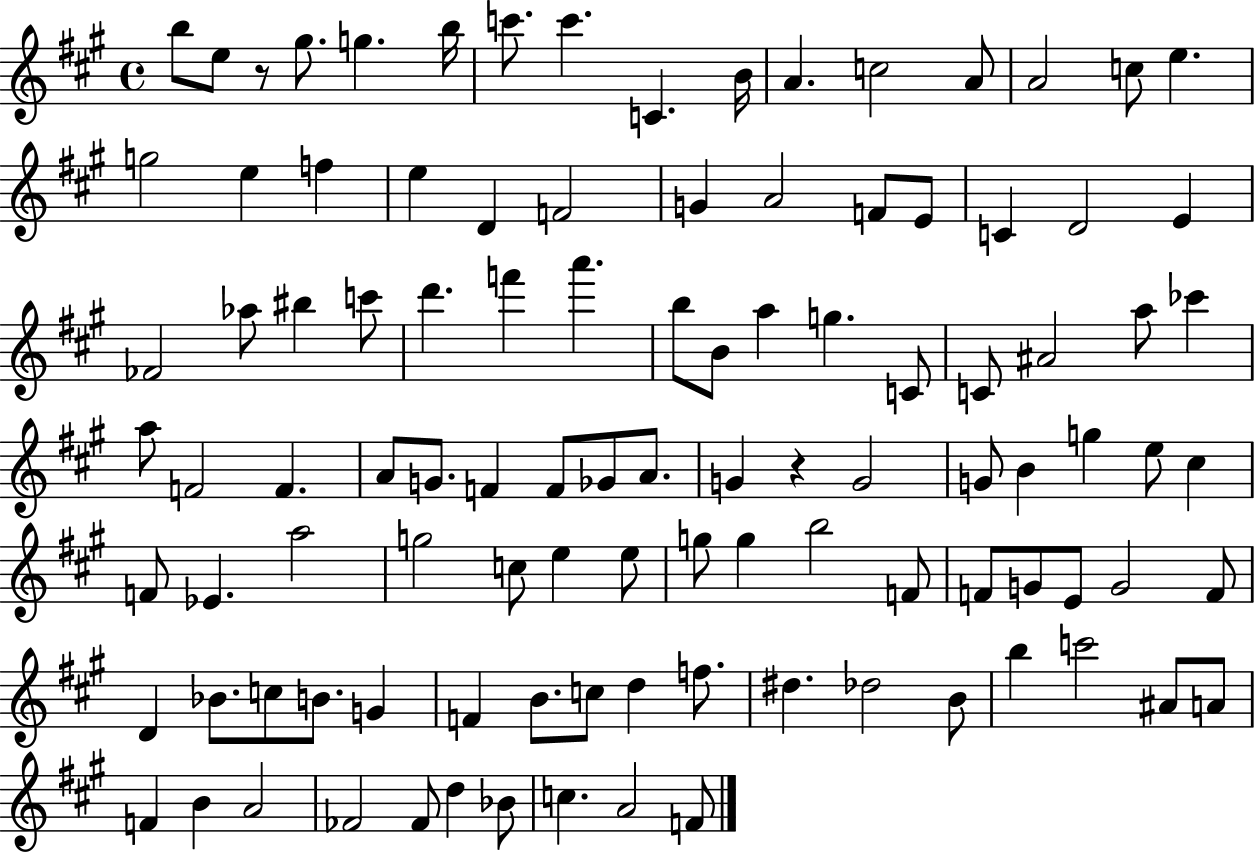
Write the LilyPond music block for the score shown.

{
  \clef treble
  \time 4/4
  \defaultTimeSignature
  \key a \major
  b''8 e''8 r8 gis''8. g''4. b''16 | c'''8. c'''4. c'4. b'16 | a'4. c''2 a'8 | a'2 c''8 e''4. | \break g''2 e''4 f''4 | e''4 d'4 f'2 | g'4 a'2 f'8 e'8 | c'4 d'2 e'4 | \break fes'2 aes''8 bis''4 c'''8 | d'''4. f'''4 a'''4. | b''8 b'8 a''4 g''4. c'8 | c'8 ais'2 a''8 ces'''4 | \break a''8 f'2 f'4. | a'8 g'8. f'4 f'8 ges'8 a'8. | g'4 r4 g'2 | g'8 b'4 g''4 e''8 cis''4 | \break f'8 ees'4. a''2 | g''2 c''8 e''4 e''8 | g''8 g''4 b''2 f'8 | f'8 g'8 e'8 g'2 f'8 | \break d'4 bes'8. c''8 b'8. g'4 | f'4 b'8. c''8 d''4 f''8. | dis''4. des''2 b'8 | b''4 c'''2 ais'8 a'8 | \break f'4 b'4 a'2 | fes'2 fes'8 d''4 bes'8 | c''4. a'2 f'8 | \bar "|."
}